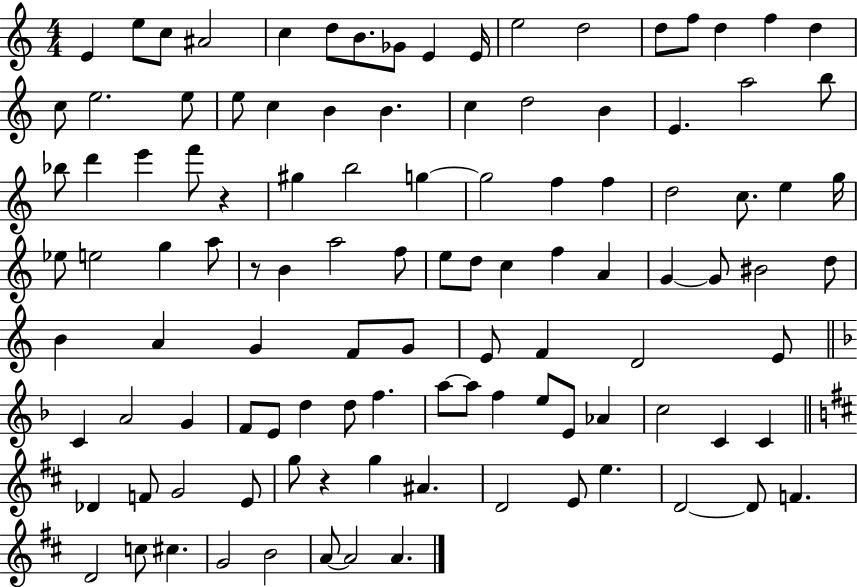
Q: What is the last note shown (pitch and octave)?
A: A4